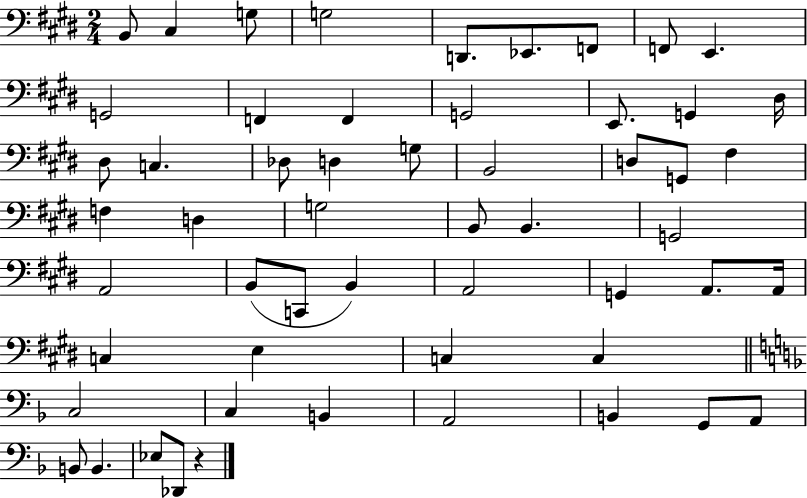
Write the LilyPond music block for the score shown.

{
  \clef bass
  \numericTimeSignature
  \time 2/4
  \key e \major
  b,8 cis4 g8 | g2 | d,8. ees,8. f,8 | f,8 e,4. | \break g,2 | f,4 f,4 | g,2 | e,8. g,4 dis16 | \break dis8 c4. | des8 d4 g8 | b,2 | d8 g,8 fis4 | \break f4 d4 | g2 | b,8 b,4. | g,2 | \break a,2 | b,8( c,8 b,4) | a,2 | g,4 a,8. a,16 | \break c4 e4 | c4 c4 | \bar "||" \break \key f \major c2 | c4 b,4 | a,2 | b,4 g,8 a,8 | \break b,8 b,4. | ees8 des,8 r4 | \bar "|."
}